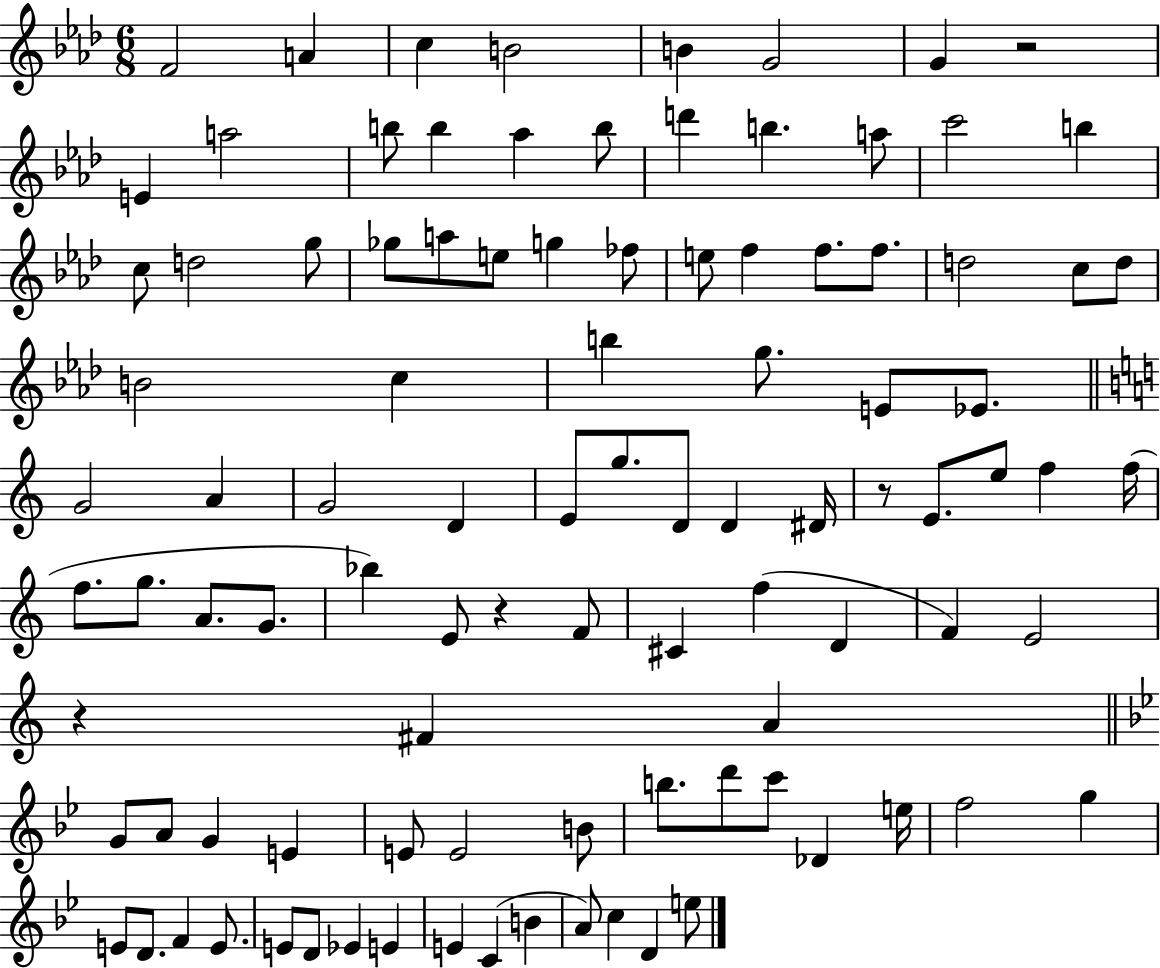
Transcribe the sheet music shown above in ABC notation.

X:1
T:
M:6/8
L:1/8
K:Ab
F4 =A2 | c2 =B4 | =B2 G4 | G2 z4 |
=E2 =a4 | =b =b2 a2 =b | =d'2 =b3 =a | c'4 =b2 |
c =d4 g | _g =a =e =g2 _f | =e f2 f3/2 f3/2 | =d4 c =d |
=B4 c2 | =b2 g3/2 =E _E3/2 ||
K:C
G4 A2 | G4 D2 | E g3/2 D D2 ^D/2 | z E3/2 e f2 (f/2 |
f3/2 g3/2 A3/2 G3/2 | _b2) E z2 F | ^C2 (f2 D2 | F2) E4 |
z2 ^F2 A2 ||
K:Bb
G A G2 =E2 | =E =E4 =B | =b3/2 d' c' _D2 =e/2 | f4 g2 |
=E D3/2 F2 =E3/2 | =E D _E2 =E2 | =E2 (C2 =B2 | A) c2 D2 =e |]